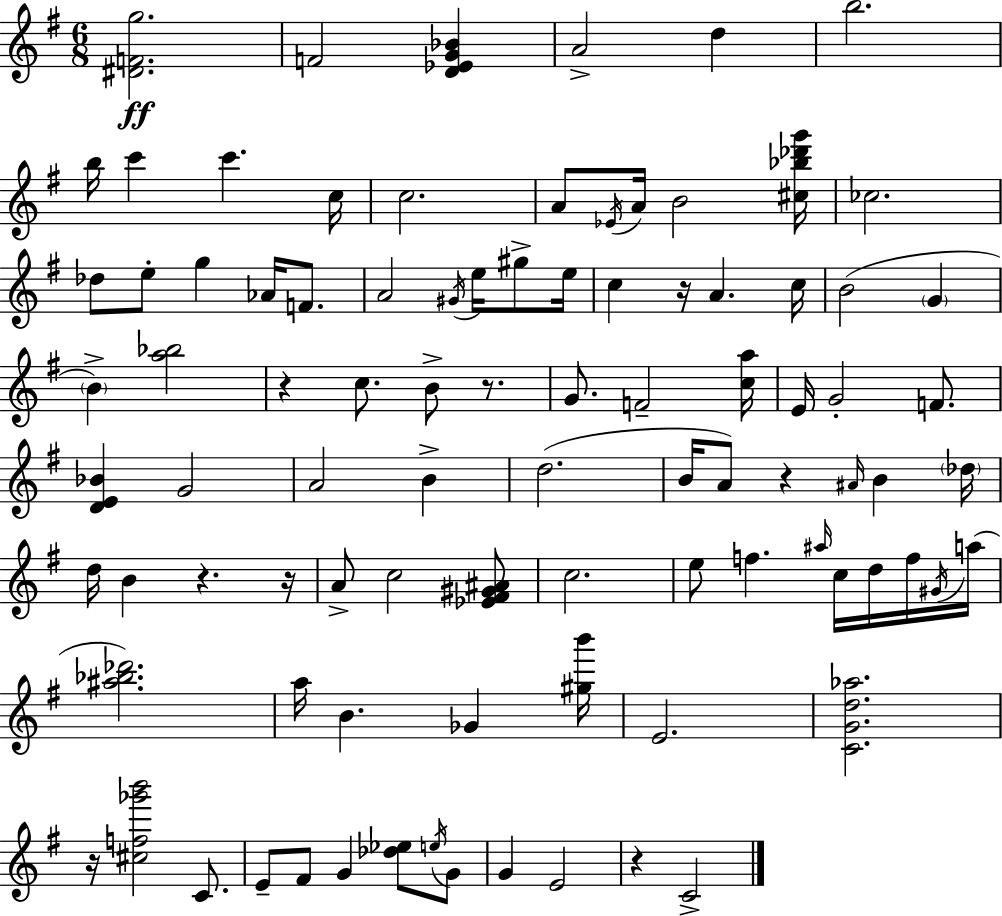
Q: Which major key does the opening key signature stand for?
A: G major